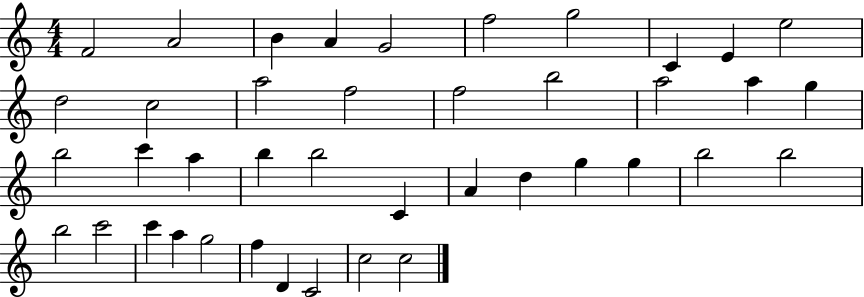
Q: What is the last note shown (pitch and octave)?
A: C5